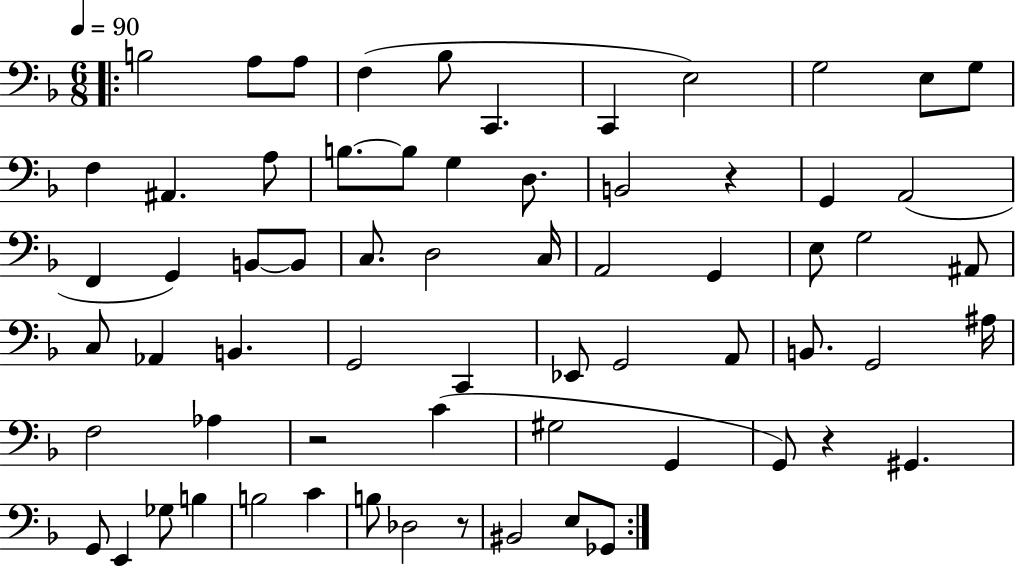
X:1
T:
M:6/8
L:1/8
Q:1/4=90
K:F clef=bass
|: =B,4 A, A, | (F,2 B, C,,3 | C,,2 E,4) | G,4 E, G, |
F,2 ^A,,3 =A, | =B,3/2- =B, G,2 D,3/2 | =B,,4 z2 | G,,2 (A,,4 |
F,,2 G,,2) =B,,- =B,, | C,3/2 D,4 C,/2 | A,,4 G,,2 | E, G,4 ^A,, |
C, _A,,2 =B,,3 | G,,4 C,,2 | _E,, G,,4 A,, | =B,,3/2 G,,4 ^A,/2 |
F,4 _A,2 | z4 (C2 | ^G,4 =G,,2 | G,,) z2 ^G,,3 |
G,, E,,2 _G, =B,2 | =B,4 C2 | =B, _D,4 z | ^B,,4 E, _G,, :|